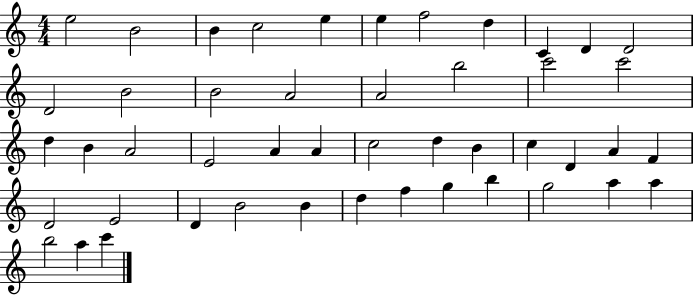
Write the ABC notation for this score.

X:1
T:
M:4/4
L:1/8
K:C
e4 B4 | B2 c4 e2 | e2 f4 d2 | C2 D2 D4 |
D4 B4 | B4 A4 | A4 b4 | c'4 c'4 |
d2 B2 A4 | E4 A2 A2 | c4 d2 B2 | c2 D2 A2 F2 |
D4 E4 | D2 B4 B2 | d2 f2 g2 b2 | g4 a2 a2 |
b4 a2 c'2 |]